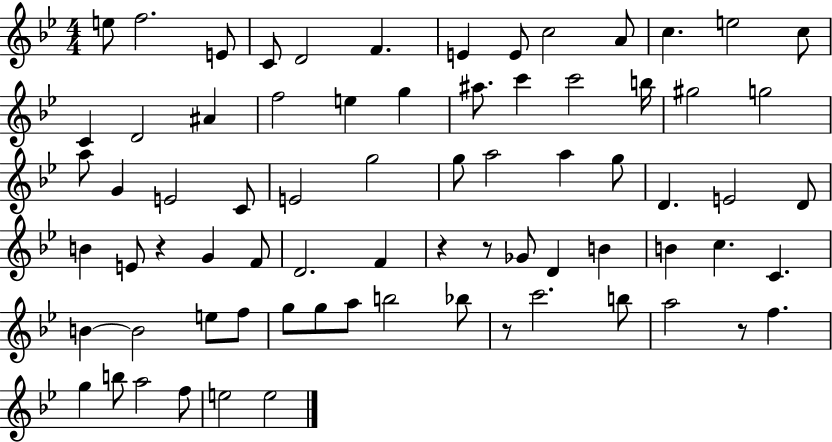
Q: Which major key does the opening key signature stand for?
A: Bb major